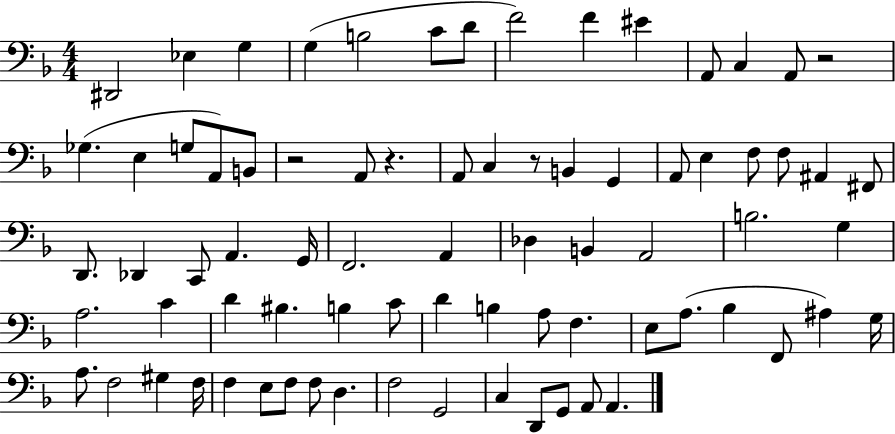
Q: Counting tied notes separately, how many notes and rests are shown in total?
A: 77